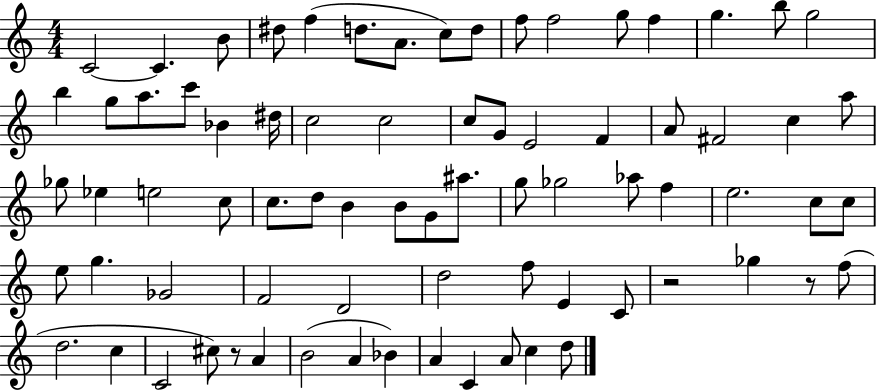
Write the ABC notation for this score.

X:1
T:
M:4/4
L:1/8
K:C
C4- C3 B | ^d (f2 =d3/2 A3/2 c) =d | f f4 g f2 | g3 b g4 |
b2 g a3/2 c' _B2 ^d/2 | c4 c4 | c G E4 F2 | A ^F4 c2 a |
_g _e2 =e4 c | c3/2 d B2 B G ^a3/2 | g _g4 _a f2 | e6 c c |
e g3 _G4 | F4 D4 | d4 f E2 C | z4 _g2 z (f |
d6 c2 | C4 ^c) z A2 | (B4 A2 _B2) | A2 C2 A c2 d |]